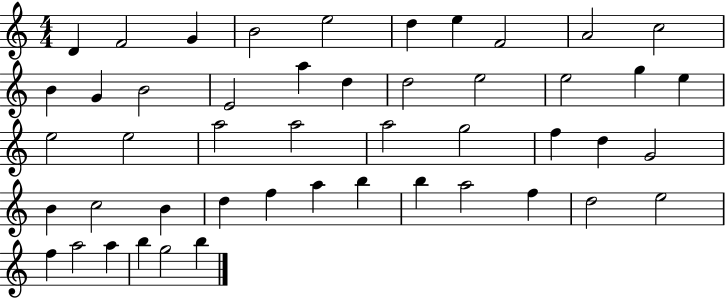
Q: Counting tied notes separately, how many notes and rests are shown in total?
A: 48